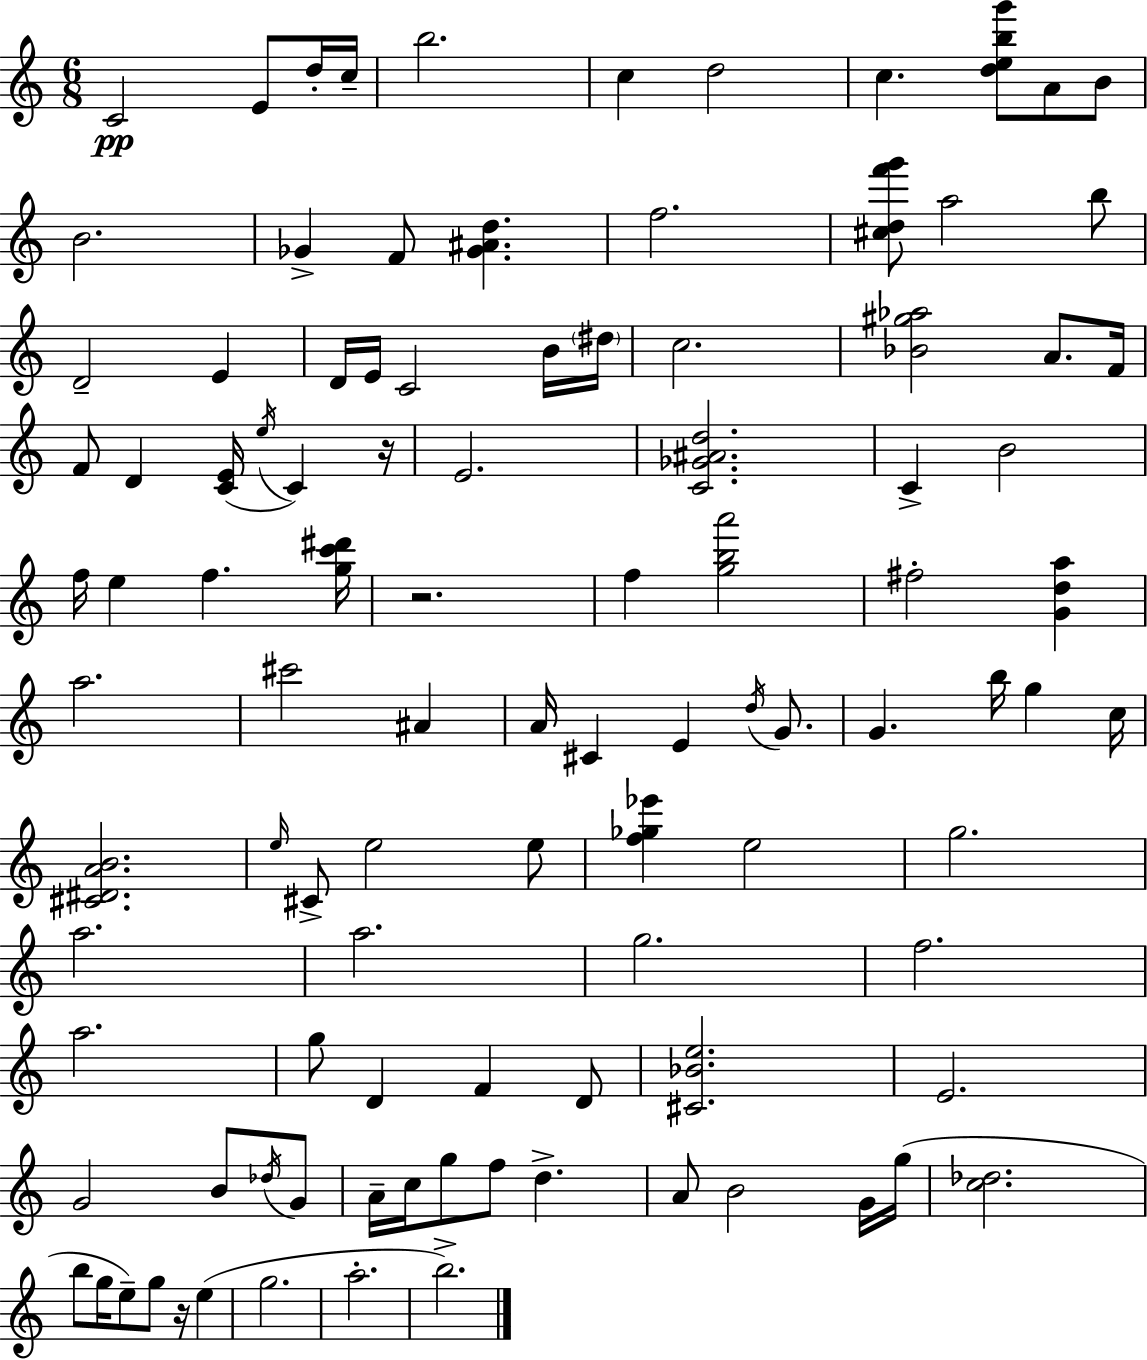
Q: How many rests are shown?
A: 3